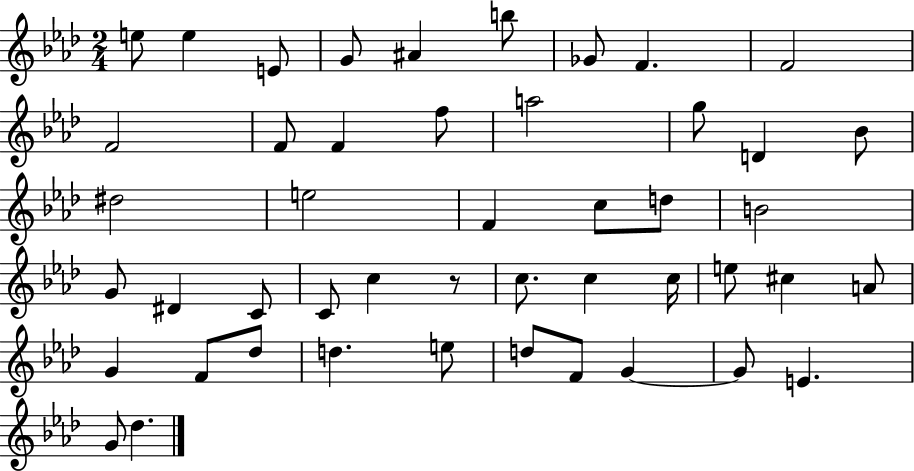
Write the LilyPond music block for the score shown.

{
  \clef treble
  \numericTimeSignature
  \time 2/4
  \key aes \major
  e''8 e''4 e'8 | g'8 ais'4 b''8 | ges'8 f'4. | f'2 | \break f'2 | f'8 f'4 f''8 | a''2 | g''8 d'4 bes'8 | \break dis''2 | e''2 | f'4 c''8 d''8 | b'2 | \break g'8 dis'4 c'8 | c'8 c''4 r8 | c''8. c''4 c''16 | e''8 cis''4 a'8 | \break g'4 f'8 des''8 | d''4. e''8 | d''8 f'8 g'4~ | g'8 e'4. | \break g'8 des''4. | \bar "|."
}